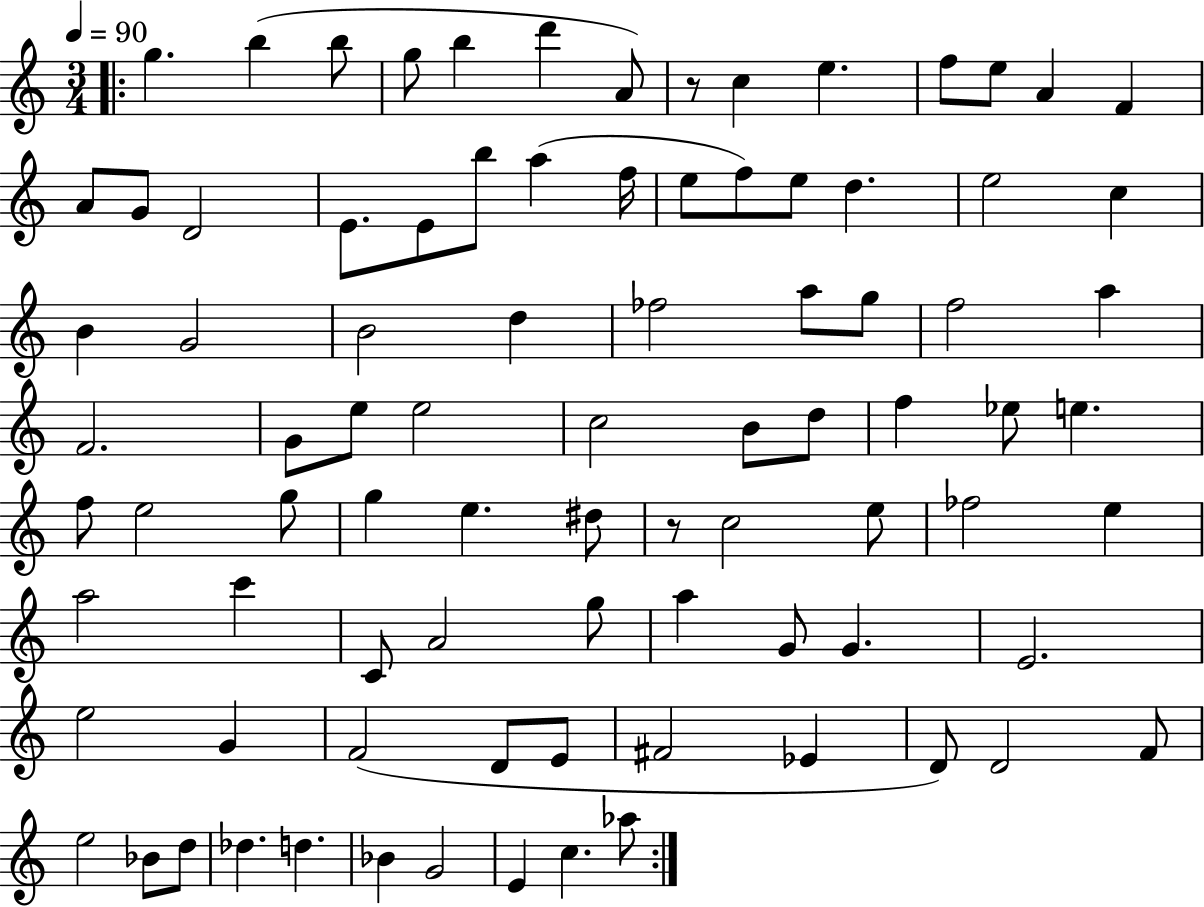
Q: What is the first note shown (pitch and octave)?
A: G5